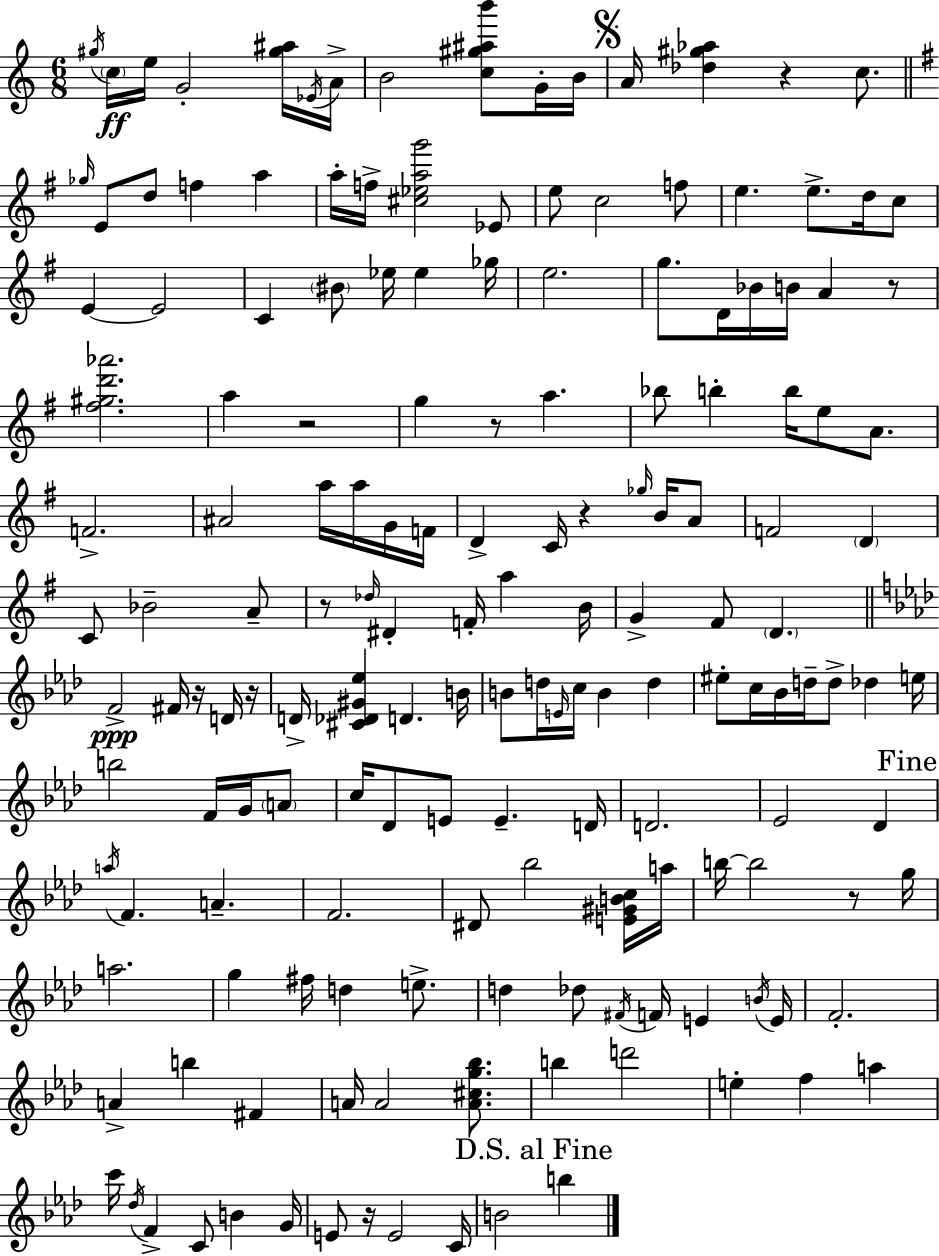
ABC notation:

X:1
T:
M:6/8
L:1/8
K:C
{/^g/2} !ff!c/2 e/2 .=G4 [^g^a]/2 {/_E/2} !accent!=A/2 | B4 [c^g^ab'] .=G/2 B/2 !segno!| A/2 [_d^g_a]2 z2 c3/2 ||
K:G
{_g/2} E d =f2 a2 | .a/2 !accent!=f/2 [^c_eag']4 _E | e c4 =f | e3 !accent!e3/2 d/2 c |
E2- E4 | C2 ^B _e/2 _e2 _g/2 | e6 | g3/2 D/2 _B/2 =B/2 A2 z |
[f^gd'_a']6 | a2 z4 | g2 z a3 | _b .=b2 =b/2 e A3/2 |
!accent!=F6 | ^A4 =a/2 =a/2 G/2 =F/2 | !accent!D2 C/2 z2 {_g/2} B/2 A | =F4 D2 |
C !tenuto!_B4 !tenuto!A | z {_d/2} .^D2 .=F/2 a2 B/2 | !accent!G2 F D3 ||
K:Fm
!ppp!!accent!F4 ^F/2 z/2 =D/2 z/2 | !accent!=D/2 [^C_D^Ge]2 =D3 =B/2 | =B =d/2 {=E/2} c/2 =B2 =d2 | .^e c/2 B/2 !tenuto!=d/2 !accent!=d _d2 =e/2 |
=b4 F/2 G/2 =A | c/2 D =E !tenuto!=E3 =D/2 | =D6 | E4 D2 "^Fine"|
{/=a/2} F3 !tenuto!=A3 | F6 | ^D b4 [=E^G=Bc]/2 =a/2 | =b/2- =b4 z g/2 |
=a6 | g2 ^f/2 =d2 !accent!=e3/2 | =d2 _d {/^F/2} =F/2 =E2 {/=B/2} =E/2 | .F6 |
!accent!=A2 =b2 ^F2 | =A/2 =A4 [=A^cgb]3/2 | =b2 =d'4 | .=e2 f2 =a2 |
c'/2 {/d/2} !accent!F2 C =B2 G/2 | =E z/2 =E4 C/2 | =B4 =b2 "^D.S. al Fine"|]